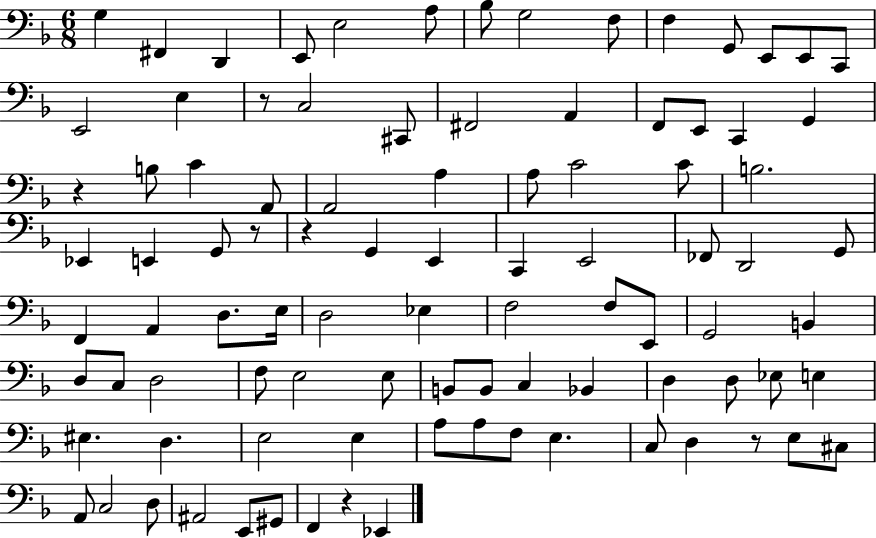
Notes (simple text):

G3/q F#2/q D2/q E2/e E3/h A3/e Bb3/e G3/h F3/e F3/q G2/e E2/e E2/e C2/e E2/h E3/q R/e C3/h C#2/e F#2/h A2/q F2/e E2/e C2/q G2/q R/q B3/e C4/q A2/e A2/h A3/q A3/e C4/h C4/e B3/h. Eb2/q E2/q G2/e R/e R/q G2/q E2/q C2/q E2/h Fb2/e D2/h G2/e F2/q A2/q D3/e. E3/s D3/h Eb3/q F3/h F3/e E2/e G2/h B2/q D3/e C3/e D3/h F3/e E3/h E3/e B2/e B2/e C3/q Bb2/q D3/q D3/e Eb3/e E3/q E#3/q. D3/q. E3/h E3/q A3/e A3/e F3/e E3/q. C3/e D3/q R/e E3/e C#3/e A2/e C3/h D3/e A#2/h E2/e G#2/e F2/q R/q Eb2/q